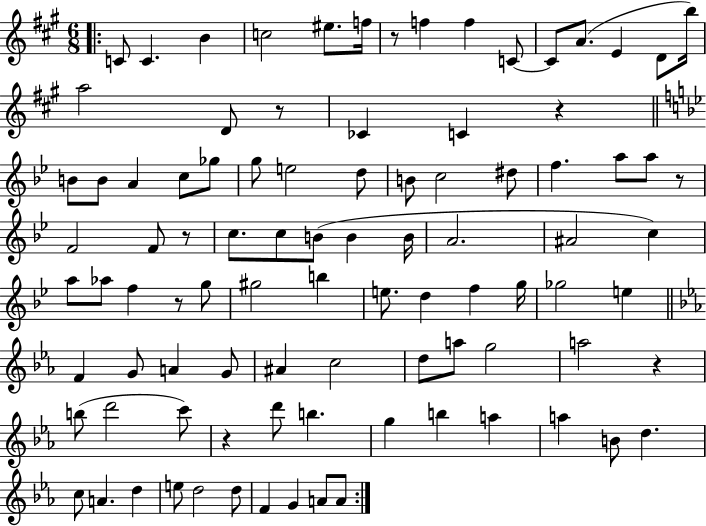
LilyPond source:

{
  \clef treble
  \numericTimeSignature
  \time 6/8
  \key a \major
  \repeat volta 2 { \bar ".|:" c'8 c'4. b'4 | c''2 eis''8. f''16 | r8 f''4 f''4 c'8~ | c'8 a'8.( e'4 d'8 b''16) | \break a''2 d'8 r8 | ces'4 c'4 r4 | \bar "||" \break \key g \minor b'8 b'8 a'4 c''8 ges''8 | g''8 e''2 d''8 | b'8 c''2 dis''8 | f''4. a''8 a''8 r8 | \break f'2 f'8 r8 | c''8. c''8 b'8( b'4 b'16 | a'2. | ais'2 c''4) | \break a''8 aes''8 f''4 r8 g''8 | gis''2 b''4 | e''8. d''4 f''4 g''16 | ges''2 e''4 | \break \bar "||" \break \key ees \major f'4 g'8 a'4 g'8 | ais'4 c''2 | d''8 a''8 g''2 | a''2 r4 | \break b''8( d'''2 c'''8) | r4 d'''8 b''4. | g''4 b''4 a''4 | a''4 b'8 d''4. | \break c''8 a'4. d''4 | e''8 d''2 d''8 | f'4 g'4 a'8 a'8 | }
}